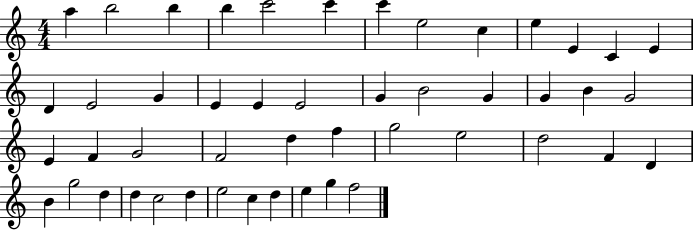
A5/q B5/h B5/q B5/q C6/h C6/q C6/q E5/h C5/q E5/q E4/q C4/q E4/q D4/q E4/h G4/q E4/q E4/q E4/h G4/q B4/h G4/q G4/q B4/q G4/h E4/q F4/q G4/h F4/h D5/q F5/q G5/h E5/h D5/h F4/q D4/q B4/q G5/h D5/q D5/q C5/h D5/q E5/h C5/q D5/q E5/q G5/q F5/h